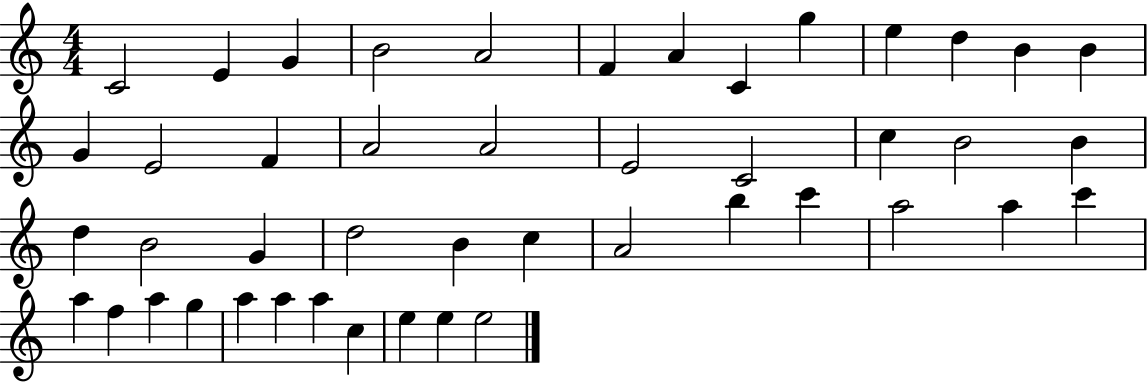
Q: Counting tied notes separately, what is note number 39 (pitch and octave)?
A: G5